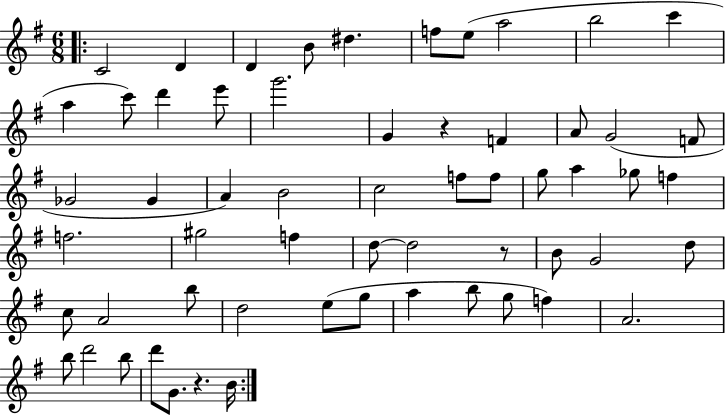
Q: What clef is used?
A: treble